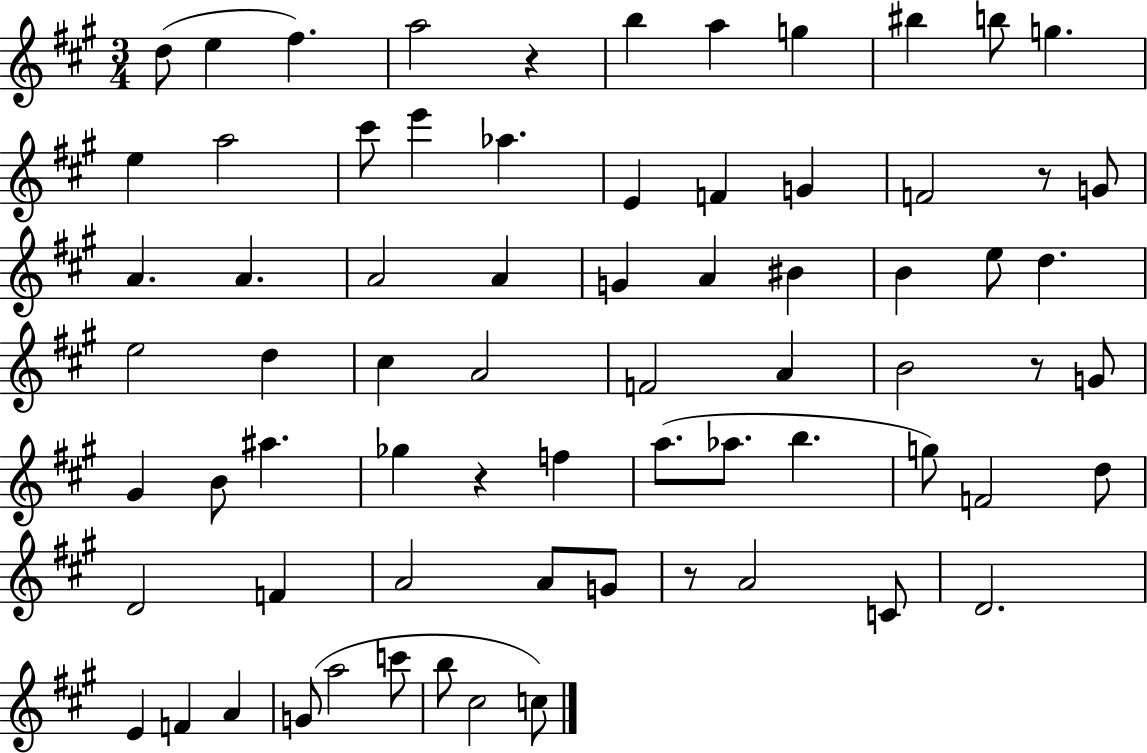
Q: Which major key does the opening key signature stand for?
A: A major